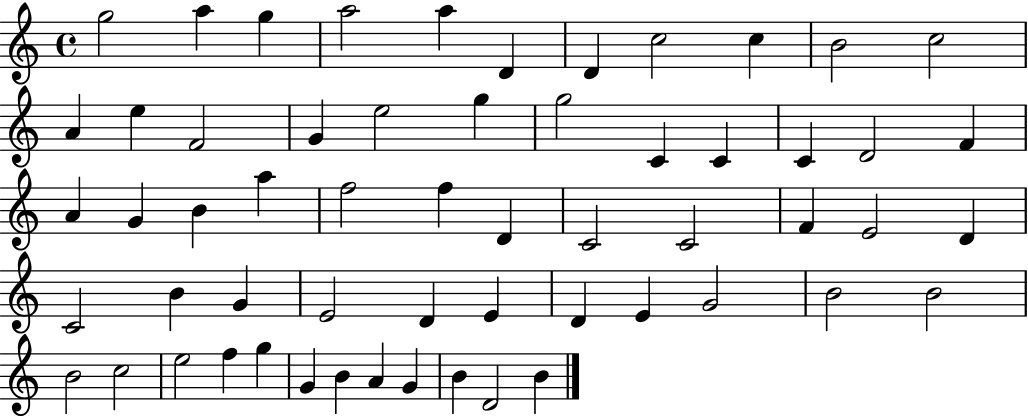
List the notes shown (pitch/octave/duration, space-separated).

G5/h A5/q G5/q A5/h A5/q D4/q D4/q C5/h C5/q B4/h C5/h A4/q E5/q F4/h G4/q E5/h G5/q G5/h C4/q C4/q C4/q D4/h F4/q A4/q G4/q B4/q A5/q F5/h F5/q D4/q C4/h C4/h F4/q E4/h D4/q C4/h B4/q G4/q E4/h D4/q E4/q D4/q E4/q G4/h B4/h B4/h B4/h C5/h E5/h F5/q G5/q G4/q B4/q A4/q G4/q B4/q D4/h B4/q